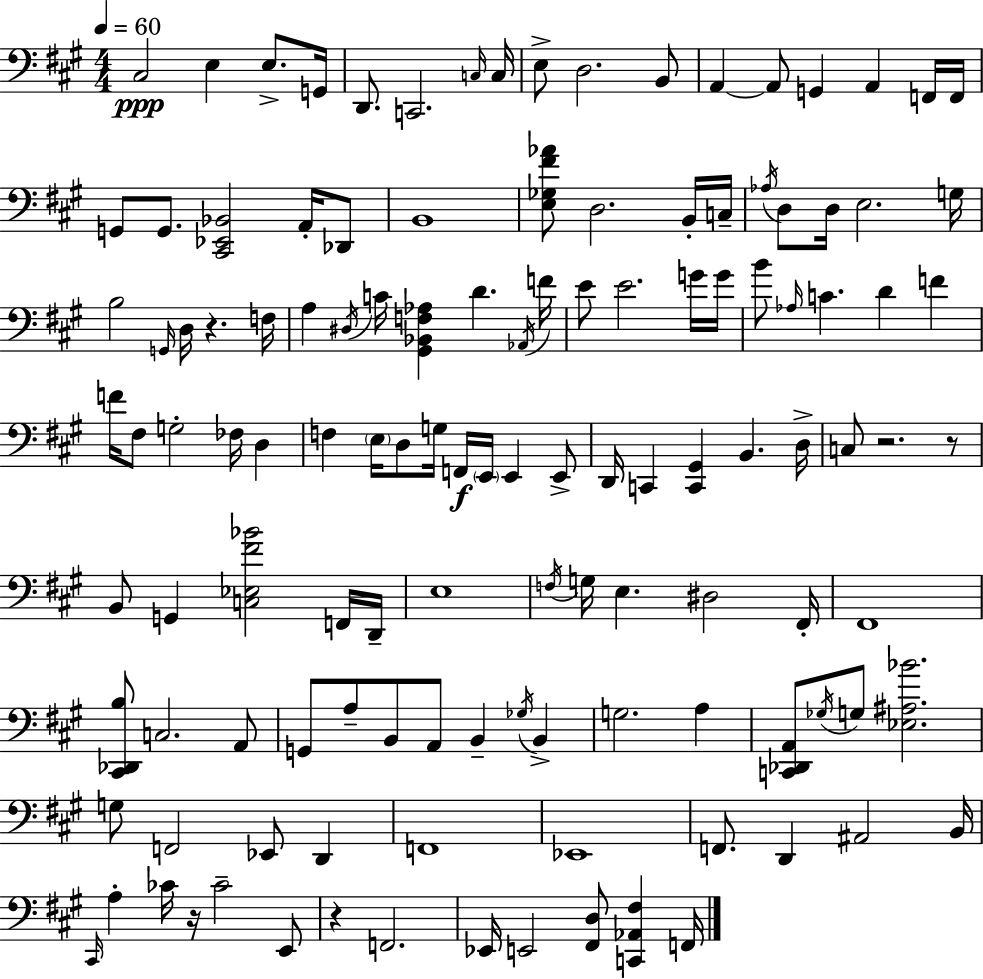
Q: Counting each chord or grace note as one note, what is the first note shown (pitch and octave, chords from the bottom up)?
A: C#3